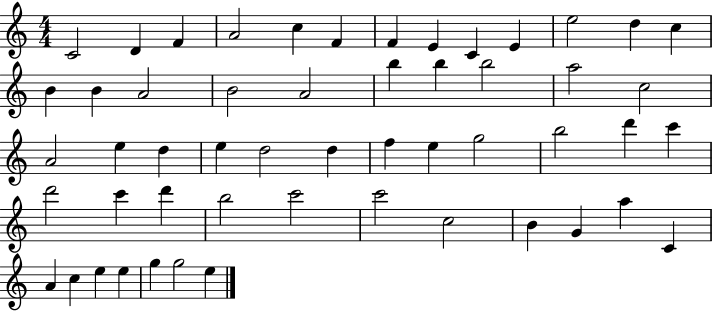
C4/h D4/q F4/q A4/h C5/q F4/q F4/q E4/q C4/q E4/q E5/h D5/q C5/q B4/q B4/q A4/h B4/h A4/h B5/q B5/q B5/h A5/h C5/h A4/h E5/q D5/q E5/q D5/h D5/q F5/q E5/q G5/h B5/h D6/q C6/q D6/h C6/q D6/q B5/h C6/h C6/h C5/h B4/q G4/q A5/q C4/q A4/q C5/q E5/q E5/q G5/q G5/h E5/q